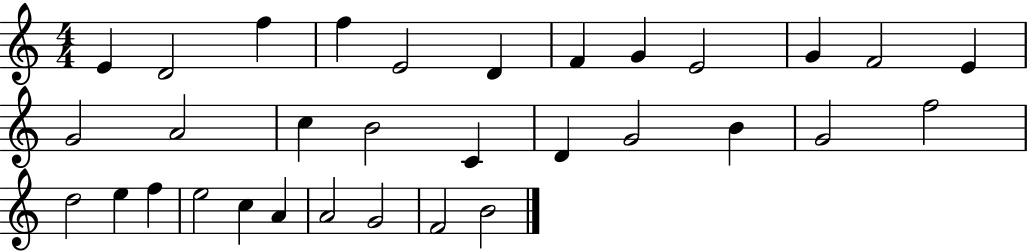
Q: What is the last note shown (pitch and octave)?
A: B4